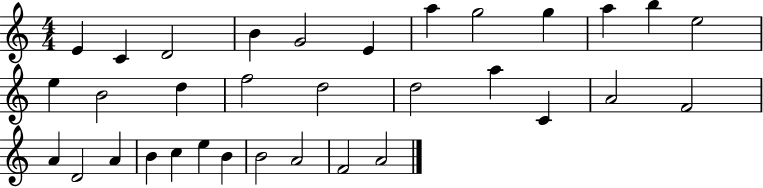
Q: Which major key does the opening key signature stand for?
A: C major